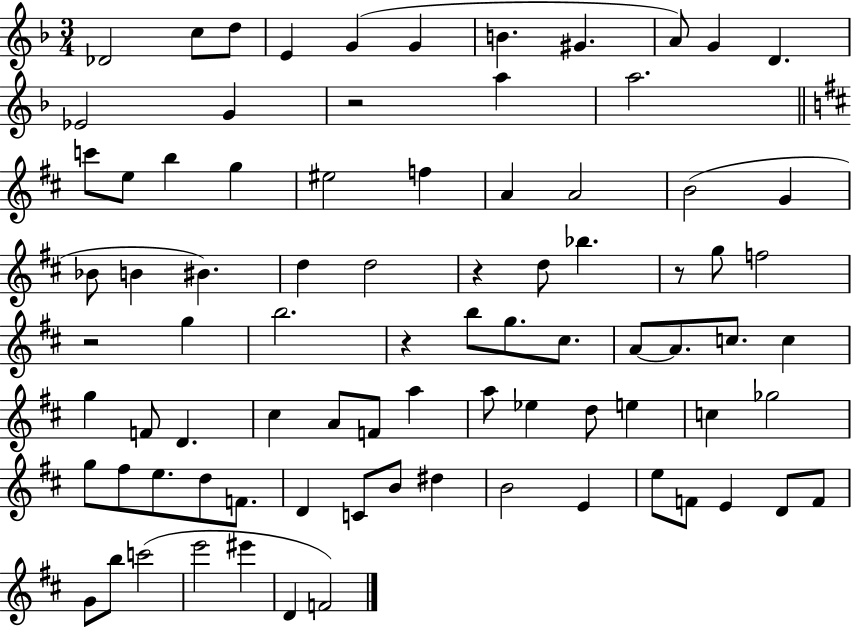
Db4/h C5/e D5/e E4/q G4/q G4/q B4/q. G#4/q. A4/e G4/q D4/q. Eb4/h G4/q R/h A5/q A5/h. C6/e E5/e B5/q G5/q E#5/h F5/q A4/q A4/h B4/h G4/q Bb4/e B4/q B#4/q. D5/q D5/h R/q D5/e Bb5/q. R/e G5/e F5/h R/h G5/q B5/h. R/q B5/e G5/e. C#5/e. A4/e A4/e. C5/e. C5/q G5/q F4/e D4/q. C#5/q A4/e F4/e A5/q A5/e Eb5/q D5/e E5/q C5/q Gb5/h G5/e F#5/e E5/e. D5/e F4/e. D4/q C4/e B4/e D#5/q B4/h E4/q E5/e F4/e E4/q D4/e F4/e G4/e B5/e C6/h E6/h E#6/q D4/q F4/h